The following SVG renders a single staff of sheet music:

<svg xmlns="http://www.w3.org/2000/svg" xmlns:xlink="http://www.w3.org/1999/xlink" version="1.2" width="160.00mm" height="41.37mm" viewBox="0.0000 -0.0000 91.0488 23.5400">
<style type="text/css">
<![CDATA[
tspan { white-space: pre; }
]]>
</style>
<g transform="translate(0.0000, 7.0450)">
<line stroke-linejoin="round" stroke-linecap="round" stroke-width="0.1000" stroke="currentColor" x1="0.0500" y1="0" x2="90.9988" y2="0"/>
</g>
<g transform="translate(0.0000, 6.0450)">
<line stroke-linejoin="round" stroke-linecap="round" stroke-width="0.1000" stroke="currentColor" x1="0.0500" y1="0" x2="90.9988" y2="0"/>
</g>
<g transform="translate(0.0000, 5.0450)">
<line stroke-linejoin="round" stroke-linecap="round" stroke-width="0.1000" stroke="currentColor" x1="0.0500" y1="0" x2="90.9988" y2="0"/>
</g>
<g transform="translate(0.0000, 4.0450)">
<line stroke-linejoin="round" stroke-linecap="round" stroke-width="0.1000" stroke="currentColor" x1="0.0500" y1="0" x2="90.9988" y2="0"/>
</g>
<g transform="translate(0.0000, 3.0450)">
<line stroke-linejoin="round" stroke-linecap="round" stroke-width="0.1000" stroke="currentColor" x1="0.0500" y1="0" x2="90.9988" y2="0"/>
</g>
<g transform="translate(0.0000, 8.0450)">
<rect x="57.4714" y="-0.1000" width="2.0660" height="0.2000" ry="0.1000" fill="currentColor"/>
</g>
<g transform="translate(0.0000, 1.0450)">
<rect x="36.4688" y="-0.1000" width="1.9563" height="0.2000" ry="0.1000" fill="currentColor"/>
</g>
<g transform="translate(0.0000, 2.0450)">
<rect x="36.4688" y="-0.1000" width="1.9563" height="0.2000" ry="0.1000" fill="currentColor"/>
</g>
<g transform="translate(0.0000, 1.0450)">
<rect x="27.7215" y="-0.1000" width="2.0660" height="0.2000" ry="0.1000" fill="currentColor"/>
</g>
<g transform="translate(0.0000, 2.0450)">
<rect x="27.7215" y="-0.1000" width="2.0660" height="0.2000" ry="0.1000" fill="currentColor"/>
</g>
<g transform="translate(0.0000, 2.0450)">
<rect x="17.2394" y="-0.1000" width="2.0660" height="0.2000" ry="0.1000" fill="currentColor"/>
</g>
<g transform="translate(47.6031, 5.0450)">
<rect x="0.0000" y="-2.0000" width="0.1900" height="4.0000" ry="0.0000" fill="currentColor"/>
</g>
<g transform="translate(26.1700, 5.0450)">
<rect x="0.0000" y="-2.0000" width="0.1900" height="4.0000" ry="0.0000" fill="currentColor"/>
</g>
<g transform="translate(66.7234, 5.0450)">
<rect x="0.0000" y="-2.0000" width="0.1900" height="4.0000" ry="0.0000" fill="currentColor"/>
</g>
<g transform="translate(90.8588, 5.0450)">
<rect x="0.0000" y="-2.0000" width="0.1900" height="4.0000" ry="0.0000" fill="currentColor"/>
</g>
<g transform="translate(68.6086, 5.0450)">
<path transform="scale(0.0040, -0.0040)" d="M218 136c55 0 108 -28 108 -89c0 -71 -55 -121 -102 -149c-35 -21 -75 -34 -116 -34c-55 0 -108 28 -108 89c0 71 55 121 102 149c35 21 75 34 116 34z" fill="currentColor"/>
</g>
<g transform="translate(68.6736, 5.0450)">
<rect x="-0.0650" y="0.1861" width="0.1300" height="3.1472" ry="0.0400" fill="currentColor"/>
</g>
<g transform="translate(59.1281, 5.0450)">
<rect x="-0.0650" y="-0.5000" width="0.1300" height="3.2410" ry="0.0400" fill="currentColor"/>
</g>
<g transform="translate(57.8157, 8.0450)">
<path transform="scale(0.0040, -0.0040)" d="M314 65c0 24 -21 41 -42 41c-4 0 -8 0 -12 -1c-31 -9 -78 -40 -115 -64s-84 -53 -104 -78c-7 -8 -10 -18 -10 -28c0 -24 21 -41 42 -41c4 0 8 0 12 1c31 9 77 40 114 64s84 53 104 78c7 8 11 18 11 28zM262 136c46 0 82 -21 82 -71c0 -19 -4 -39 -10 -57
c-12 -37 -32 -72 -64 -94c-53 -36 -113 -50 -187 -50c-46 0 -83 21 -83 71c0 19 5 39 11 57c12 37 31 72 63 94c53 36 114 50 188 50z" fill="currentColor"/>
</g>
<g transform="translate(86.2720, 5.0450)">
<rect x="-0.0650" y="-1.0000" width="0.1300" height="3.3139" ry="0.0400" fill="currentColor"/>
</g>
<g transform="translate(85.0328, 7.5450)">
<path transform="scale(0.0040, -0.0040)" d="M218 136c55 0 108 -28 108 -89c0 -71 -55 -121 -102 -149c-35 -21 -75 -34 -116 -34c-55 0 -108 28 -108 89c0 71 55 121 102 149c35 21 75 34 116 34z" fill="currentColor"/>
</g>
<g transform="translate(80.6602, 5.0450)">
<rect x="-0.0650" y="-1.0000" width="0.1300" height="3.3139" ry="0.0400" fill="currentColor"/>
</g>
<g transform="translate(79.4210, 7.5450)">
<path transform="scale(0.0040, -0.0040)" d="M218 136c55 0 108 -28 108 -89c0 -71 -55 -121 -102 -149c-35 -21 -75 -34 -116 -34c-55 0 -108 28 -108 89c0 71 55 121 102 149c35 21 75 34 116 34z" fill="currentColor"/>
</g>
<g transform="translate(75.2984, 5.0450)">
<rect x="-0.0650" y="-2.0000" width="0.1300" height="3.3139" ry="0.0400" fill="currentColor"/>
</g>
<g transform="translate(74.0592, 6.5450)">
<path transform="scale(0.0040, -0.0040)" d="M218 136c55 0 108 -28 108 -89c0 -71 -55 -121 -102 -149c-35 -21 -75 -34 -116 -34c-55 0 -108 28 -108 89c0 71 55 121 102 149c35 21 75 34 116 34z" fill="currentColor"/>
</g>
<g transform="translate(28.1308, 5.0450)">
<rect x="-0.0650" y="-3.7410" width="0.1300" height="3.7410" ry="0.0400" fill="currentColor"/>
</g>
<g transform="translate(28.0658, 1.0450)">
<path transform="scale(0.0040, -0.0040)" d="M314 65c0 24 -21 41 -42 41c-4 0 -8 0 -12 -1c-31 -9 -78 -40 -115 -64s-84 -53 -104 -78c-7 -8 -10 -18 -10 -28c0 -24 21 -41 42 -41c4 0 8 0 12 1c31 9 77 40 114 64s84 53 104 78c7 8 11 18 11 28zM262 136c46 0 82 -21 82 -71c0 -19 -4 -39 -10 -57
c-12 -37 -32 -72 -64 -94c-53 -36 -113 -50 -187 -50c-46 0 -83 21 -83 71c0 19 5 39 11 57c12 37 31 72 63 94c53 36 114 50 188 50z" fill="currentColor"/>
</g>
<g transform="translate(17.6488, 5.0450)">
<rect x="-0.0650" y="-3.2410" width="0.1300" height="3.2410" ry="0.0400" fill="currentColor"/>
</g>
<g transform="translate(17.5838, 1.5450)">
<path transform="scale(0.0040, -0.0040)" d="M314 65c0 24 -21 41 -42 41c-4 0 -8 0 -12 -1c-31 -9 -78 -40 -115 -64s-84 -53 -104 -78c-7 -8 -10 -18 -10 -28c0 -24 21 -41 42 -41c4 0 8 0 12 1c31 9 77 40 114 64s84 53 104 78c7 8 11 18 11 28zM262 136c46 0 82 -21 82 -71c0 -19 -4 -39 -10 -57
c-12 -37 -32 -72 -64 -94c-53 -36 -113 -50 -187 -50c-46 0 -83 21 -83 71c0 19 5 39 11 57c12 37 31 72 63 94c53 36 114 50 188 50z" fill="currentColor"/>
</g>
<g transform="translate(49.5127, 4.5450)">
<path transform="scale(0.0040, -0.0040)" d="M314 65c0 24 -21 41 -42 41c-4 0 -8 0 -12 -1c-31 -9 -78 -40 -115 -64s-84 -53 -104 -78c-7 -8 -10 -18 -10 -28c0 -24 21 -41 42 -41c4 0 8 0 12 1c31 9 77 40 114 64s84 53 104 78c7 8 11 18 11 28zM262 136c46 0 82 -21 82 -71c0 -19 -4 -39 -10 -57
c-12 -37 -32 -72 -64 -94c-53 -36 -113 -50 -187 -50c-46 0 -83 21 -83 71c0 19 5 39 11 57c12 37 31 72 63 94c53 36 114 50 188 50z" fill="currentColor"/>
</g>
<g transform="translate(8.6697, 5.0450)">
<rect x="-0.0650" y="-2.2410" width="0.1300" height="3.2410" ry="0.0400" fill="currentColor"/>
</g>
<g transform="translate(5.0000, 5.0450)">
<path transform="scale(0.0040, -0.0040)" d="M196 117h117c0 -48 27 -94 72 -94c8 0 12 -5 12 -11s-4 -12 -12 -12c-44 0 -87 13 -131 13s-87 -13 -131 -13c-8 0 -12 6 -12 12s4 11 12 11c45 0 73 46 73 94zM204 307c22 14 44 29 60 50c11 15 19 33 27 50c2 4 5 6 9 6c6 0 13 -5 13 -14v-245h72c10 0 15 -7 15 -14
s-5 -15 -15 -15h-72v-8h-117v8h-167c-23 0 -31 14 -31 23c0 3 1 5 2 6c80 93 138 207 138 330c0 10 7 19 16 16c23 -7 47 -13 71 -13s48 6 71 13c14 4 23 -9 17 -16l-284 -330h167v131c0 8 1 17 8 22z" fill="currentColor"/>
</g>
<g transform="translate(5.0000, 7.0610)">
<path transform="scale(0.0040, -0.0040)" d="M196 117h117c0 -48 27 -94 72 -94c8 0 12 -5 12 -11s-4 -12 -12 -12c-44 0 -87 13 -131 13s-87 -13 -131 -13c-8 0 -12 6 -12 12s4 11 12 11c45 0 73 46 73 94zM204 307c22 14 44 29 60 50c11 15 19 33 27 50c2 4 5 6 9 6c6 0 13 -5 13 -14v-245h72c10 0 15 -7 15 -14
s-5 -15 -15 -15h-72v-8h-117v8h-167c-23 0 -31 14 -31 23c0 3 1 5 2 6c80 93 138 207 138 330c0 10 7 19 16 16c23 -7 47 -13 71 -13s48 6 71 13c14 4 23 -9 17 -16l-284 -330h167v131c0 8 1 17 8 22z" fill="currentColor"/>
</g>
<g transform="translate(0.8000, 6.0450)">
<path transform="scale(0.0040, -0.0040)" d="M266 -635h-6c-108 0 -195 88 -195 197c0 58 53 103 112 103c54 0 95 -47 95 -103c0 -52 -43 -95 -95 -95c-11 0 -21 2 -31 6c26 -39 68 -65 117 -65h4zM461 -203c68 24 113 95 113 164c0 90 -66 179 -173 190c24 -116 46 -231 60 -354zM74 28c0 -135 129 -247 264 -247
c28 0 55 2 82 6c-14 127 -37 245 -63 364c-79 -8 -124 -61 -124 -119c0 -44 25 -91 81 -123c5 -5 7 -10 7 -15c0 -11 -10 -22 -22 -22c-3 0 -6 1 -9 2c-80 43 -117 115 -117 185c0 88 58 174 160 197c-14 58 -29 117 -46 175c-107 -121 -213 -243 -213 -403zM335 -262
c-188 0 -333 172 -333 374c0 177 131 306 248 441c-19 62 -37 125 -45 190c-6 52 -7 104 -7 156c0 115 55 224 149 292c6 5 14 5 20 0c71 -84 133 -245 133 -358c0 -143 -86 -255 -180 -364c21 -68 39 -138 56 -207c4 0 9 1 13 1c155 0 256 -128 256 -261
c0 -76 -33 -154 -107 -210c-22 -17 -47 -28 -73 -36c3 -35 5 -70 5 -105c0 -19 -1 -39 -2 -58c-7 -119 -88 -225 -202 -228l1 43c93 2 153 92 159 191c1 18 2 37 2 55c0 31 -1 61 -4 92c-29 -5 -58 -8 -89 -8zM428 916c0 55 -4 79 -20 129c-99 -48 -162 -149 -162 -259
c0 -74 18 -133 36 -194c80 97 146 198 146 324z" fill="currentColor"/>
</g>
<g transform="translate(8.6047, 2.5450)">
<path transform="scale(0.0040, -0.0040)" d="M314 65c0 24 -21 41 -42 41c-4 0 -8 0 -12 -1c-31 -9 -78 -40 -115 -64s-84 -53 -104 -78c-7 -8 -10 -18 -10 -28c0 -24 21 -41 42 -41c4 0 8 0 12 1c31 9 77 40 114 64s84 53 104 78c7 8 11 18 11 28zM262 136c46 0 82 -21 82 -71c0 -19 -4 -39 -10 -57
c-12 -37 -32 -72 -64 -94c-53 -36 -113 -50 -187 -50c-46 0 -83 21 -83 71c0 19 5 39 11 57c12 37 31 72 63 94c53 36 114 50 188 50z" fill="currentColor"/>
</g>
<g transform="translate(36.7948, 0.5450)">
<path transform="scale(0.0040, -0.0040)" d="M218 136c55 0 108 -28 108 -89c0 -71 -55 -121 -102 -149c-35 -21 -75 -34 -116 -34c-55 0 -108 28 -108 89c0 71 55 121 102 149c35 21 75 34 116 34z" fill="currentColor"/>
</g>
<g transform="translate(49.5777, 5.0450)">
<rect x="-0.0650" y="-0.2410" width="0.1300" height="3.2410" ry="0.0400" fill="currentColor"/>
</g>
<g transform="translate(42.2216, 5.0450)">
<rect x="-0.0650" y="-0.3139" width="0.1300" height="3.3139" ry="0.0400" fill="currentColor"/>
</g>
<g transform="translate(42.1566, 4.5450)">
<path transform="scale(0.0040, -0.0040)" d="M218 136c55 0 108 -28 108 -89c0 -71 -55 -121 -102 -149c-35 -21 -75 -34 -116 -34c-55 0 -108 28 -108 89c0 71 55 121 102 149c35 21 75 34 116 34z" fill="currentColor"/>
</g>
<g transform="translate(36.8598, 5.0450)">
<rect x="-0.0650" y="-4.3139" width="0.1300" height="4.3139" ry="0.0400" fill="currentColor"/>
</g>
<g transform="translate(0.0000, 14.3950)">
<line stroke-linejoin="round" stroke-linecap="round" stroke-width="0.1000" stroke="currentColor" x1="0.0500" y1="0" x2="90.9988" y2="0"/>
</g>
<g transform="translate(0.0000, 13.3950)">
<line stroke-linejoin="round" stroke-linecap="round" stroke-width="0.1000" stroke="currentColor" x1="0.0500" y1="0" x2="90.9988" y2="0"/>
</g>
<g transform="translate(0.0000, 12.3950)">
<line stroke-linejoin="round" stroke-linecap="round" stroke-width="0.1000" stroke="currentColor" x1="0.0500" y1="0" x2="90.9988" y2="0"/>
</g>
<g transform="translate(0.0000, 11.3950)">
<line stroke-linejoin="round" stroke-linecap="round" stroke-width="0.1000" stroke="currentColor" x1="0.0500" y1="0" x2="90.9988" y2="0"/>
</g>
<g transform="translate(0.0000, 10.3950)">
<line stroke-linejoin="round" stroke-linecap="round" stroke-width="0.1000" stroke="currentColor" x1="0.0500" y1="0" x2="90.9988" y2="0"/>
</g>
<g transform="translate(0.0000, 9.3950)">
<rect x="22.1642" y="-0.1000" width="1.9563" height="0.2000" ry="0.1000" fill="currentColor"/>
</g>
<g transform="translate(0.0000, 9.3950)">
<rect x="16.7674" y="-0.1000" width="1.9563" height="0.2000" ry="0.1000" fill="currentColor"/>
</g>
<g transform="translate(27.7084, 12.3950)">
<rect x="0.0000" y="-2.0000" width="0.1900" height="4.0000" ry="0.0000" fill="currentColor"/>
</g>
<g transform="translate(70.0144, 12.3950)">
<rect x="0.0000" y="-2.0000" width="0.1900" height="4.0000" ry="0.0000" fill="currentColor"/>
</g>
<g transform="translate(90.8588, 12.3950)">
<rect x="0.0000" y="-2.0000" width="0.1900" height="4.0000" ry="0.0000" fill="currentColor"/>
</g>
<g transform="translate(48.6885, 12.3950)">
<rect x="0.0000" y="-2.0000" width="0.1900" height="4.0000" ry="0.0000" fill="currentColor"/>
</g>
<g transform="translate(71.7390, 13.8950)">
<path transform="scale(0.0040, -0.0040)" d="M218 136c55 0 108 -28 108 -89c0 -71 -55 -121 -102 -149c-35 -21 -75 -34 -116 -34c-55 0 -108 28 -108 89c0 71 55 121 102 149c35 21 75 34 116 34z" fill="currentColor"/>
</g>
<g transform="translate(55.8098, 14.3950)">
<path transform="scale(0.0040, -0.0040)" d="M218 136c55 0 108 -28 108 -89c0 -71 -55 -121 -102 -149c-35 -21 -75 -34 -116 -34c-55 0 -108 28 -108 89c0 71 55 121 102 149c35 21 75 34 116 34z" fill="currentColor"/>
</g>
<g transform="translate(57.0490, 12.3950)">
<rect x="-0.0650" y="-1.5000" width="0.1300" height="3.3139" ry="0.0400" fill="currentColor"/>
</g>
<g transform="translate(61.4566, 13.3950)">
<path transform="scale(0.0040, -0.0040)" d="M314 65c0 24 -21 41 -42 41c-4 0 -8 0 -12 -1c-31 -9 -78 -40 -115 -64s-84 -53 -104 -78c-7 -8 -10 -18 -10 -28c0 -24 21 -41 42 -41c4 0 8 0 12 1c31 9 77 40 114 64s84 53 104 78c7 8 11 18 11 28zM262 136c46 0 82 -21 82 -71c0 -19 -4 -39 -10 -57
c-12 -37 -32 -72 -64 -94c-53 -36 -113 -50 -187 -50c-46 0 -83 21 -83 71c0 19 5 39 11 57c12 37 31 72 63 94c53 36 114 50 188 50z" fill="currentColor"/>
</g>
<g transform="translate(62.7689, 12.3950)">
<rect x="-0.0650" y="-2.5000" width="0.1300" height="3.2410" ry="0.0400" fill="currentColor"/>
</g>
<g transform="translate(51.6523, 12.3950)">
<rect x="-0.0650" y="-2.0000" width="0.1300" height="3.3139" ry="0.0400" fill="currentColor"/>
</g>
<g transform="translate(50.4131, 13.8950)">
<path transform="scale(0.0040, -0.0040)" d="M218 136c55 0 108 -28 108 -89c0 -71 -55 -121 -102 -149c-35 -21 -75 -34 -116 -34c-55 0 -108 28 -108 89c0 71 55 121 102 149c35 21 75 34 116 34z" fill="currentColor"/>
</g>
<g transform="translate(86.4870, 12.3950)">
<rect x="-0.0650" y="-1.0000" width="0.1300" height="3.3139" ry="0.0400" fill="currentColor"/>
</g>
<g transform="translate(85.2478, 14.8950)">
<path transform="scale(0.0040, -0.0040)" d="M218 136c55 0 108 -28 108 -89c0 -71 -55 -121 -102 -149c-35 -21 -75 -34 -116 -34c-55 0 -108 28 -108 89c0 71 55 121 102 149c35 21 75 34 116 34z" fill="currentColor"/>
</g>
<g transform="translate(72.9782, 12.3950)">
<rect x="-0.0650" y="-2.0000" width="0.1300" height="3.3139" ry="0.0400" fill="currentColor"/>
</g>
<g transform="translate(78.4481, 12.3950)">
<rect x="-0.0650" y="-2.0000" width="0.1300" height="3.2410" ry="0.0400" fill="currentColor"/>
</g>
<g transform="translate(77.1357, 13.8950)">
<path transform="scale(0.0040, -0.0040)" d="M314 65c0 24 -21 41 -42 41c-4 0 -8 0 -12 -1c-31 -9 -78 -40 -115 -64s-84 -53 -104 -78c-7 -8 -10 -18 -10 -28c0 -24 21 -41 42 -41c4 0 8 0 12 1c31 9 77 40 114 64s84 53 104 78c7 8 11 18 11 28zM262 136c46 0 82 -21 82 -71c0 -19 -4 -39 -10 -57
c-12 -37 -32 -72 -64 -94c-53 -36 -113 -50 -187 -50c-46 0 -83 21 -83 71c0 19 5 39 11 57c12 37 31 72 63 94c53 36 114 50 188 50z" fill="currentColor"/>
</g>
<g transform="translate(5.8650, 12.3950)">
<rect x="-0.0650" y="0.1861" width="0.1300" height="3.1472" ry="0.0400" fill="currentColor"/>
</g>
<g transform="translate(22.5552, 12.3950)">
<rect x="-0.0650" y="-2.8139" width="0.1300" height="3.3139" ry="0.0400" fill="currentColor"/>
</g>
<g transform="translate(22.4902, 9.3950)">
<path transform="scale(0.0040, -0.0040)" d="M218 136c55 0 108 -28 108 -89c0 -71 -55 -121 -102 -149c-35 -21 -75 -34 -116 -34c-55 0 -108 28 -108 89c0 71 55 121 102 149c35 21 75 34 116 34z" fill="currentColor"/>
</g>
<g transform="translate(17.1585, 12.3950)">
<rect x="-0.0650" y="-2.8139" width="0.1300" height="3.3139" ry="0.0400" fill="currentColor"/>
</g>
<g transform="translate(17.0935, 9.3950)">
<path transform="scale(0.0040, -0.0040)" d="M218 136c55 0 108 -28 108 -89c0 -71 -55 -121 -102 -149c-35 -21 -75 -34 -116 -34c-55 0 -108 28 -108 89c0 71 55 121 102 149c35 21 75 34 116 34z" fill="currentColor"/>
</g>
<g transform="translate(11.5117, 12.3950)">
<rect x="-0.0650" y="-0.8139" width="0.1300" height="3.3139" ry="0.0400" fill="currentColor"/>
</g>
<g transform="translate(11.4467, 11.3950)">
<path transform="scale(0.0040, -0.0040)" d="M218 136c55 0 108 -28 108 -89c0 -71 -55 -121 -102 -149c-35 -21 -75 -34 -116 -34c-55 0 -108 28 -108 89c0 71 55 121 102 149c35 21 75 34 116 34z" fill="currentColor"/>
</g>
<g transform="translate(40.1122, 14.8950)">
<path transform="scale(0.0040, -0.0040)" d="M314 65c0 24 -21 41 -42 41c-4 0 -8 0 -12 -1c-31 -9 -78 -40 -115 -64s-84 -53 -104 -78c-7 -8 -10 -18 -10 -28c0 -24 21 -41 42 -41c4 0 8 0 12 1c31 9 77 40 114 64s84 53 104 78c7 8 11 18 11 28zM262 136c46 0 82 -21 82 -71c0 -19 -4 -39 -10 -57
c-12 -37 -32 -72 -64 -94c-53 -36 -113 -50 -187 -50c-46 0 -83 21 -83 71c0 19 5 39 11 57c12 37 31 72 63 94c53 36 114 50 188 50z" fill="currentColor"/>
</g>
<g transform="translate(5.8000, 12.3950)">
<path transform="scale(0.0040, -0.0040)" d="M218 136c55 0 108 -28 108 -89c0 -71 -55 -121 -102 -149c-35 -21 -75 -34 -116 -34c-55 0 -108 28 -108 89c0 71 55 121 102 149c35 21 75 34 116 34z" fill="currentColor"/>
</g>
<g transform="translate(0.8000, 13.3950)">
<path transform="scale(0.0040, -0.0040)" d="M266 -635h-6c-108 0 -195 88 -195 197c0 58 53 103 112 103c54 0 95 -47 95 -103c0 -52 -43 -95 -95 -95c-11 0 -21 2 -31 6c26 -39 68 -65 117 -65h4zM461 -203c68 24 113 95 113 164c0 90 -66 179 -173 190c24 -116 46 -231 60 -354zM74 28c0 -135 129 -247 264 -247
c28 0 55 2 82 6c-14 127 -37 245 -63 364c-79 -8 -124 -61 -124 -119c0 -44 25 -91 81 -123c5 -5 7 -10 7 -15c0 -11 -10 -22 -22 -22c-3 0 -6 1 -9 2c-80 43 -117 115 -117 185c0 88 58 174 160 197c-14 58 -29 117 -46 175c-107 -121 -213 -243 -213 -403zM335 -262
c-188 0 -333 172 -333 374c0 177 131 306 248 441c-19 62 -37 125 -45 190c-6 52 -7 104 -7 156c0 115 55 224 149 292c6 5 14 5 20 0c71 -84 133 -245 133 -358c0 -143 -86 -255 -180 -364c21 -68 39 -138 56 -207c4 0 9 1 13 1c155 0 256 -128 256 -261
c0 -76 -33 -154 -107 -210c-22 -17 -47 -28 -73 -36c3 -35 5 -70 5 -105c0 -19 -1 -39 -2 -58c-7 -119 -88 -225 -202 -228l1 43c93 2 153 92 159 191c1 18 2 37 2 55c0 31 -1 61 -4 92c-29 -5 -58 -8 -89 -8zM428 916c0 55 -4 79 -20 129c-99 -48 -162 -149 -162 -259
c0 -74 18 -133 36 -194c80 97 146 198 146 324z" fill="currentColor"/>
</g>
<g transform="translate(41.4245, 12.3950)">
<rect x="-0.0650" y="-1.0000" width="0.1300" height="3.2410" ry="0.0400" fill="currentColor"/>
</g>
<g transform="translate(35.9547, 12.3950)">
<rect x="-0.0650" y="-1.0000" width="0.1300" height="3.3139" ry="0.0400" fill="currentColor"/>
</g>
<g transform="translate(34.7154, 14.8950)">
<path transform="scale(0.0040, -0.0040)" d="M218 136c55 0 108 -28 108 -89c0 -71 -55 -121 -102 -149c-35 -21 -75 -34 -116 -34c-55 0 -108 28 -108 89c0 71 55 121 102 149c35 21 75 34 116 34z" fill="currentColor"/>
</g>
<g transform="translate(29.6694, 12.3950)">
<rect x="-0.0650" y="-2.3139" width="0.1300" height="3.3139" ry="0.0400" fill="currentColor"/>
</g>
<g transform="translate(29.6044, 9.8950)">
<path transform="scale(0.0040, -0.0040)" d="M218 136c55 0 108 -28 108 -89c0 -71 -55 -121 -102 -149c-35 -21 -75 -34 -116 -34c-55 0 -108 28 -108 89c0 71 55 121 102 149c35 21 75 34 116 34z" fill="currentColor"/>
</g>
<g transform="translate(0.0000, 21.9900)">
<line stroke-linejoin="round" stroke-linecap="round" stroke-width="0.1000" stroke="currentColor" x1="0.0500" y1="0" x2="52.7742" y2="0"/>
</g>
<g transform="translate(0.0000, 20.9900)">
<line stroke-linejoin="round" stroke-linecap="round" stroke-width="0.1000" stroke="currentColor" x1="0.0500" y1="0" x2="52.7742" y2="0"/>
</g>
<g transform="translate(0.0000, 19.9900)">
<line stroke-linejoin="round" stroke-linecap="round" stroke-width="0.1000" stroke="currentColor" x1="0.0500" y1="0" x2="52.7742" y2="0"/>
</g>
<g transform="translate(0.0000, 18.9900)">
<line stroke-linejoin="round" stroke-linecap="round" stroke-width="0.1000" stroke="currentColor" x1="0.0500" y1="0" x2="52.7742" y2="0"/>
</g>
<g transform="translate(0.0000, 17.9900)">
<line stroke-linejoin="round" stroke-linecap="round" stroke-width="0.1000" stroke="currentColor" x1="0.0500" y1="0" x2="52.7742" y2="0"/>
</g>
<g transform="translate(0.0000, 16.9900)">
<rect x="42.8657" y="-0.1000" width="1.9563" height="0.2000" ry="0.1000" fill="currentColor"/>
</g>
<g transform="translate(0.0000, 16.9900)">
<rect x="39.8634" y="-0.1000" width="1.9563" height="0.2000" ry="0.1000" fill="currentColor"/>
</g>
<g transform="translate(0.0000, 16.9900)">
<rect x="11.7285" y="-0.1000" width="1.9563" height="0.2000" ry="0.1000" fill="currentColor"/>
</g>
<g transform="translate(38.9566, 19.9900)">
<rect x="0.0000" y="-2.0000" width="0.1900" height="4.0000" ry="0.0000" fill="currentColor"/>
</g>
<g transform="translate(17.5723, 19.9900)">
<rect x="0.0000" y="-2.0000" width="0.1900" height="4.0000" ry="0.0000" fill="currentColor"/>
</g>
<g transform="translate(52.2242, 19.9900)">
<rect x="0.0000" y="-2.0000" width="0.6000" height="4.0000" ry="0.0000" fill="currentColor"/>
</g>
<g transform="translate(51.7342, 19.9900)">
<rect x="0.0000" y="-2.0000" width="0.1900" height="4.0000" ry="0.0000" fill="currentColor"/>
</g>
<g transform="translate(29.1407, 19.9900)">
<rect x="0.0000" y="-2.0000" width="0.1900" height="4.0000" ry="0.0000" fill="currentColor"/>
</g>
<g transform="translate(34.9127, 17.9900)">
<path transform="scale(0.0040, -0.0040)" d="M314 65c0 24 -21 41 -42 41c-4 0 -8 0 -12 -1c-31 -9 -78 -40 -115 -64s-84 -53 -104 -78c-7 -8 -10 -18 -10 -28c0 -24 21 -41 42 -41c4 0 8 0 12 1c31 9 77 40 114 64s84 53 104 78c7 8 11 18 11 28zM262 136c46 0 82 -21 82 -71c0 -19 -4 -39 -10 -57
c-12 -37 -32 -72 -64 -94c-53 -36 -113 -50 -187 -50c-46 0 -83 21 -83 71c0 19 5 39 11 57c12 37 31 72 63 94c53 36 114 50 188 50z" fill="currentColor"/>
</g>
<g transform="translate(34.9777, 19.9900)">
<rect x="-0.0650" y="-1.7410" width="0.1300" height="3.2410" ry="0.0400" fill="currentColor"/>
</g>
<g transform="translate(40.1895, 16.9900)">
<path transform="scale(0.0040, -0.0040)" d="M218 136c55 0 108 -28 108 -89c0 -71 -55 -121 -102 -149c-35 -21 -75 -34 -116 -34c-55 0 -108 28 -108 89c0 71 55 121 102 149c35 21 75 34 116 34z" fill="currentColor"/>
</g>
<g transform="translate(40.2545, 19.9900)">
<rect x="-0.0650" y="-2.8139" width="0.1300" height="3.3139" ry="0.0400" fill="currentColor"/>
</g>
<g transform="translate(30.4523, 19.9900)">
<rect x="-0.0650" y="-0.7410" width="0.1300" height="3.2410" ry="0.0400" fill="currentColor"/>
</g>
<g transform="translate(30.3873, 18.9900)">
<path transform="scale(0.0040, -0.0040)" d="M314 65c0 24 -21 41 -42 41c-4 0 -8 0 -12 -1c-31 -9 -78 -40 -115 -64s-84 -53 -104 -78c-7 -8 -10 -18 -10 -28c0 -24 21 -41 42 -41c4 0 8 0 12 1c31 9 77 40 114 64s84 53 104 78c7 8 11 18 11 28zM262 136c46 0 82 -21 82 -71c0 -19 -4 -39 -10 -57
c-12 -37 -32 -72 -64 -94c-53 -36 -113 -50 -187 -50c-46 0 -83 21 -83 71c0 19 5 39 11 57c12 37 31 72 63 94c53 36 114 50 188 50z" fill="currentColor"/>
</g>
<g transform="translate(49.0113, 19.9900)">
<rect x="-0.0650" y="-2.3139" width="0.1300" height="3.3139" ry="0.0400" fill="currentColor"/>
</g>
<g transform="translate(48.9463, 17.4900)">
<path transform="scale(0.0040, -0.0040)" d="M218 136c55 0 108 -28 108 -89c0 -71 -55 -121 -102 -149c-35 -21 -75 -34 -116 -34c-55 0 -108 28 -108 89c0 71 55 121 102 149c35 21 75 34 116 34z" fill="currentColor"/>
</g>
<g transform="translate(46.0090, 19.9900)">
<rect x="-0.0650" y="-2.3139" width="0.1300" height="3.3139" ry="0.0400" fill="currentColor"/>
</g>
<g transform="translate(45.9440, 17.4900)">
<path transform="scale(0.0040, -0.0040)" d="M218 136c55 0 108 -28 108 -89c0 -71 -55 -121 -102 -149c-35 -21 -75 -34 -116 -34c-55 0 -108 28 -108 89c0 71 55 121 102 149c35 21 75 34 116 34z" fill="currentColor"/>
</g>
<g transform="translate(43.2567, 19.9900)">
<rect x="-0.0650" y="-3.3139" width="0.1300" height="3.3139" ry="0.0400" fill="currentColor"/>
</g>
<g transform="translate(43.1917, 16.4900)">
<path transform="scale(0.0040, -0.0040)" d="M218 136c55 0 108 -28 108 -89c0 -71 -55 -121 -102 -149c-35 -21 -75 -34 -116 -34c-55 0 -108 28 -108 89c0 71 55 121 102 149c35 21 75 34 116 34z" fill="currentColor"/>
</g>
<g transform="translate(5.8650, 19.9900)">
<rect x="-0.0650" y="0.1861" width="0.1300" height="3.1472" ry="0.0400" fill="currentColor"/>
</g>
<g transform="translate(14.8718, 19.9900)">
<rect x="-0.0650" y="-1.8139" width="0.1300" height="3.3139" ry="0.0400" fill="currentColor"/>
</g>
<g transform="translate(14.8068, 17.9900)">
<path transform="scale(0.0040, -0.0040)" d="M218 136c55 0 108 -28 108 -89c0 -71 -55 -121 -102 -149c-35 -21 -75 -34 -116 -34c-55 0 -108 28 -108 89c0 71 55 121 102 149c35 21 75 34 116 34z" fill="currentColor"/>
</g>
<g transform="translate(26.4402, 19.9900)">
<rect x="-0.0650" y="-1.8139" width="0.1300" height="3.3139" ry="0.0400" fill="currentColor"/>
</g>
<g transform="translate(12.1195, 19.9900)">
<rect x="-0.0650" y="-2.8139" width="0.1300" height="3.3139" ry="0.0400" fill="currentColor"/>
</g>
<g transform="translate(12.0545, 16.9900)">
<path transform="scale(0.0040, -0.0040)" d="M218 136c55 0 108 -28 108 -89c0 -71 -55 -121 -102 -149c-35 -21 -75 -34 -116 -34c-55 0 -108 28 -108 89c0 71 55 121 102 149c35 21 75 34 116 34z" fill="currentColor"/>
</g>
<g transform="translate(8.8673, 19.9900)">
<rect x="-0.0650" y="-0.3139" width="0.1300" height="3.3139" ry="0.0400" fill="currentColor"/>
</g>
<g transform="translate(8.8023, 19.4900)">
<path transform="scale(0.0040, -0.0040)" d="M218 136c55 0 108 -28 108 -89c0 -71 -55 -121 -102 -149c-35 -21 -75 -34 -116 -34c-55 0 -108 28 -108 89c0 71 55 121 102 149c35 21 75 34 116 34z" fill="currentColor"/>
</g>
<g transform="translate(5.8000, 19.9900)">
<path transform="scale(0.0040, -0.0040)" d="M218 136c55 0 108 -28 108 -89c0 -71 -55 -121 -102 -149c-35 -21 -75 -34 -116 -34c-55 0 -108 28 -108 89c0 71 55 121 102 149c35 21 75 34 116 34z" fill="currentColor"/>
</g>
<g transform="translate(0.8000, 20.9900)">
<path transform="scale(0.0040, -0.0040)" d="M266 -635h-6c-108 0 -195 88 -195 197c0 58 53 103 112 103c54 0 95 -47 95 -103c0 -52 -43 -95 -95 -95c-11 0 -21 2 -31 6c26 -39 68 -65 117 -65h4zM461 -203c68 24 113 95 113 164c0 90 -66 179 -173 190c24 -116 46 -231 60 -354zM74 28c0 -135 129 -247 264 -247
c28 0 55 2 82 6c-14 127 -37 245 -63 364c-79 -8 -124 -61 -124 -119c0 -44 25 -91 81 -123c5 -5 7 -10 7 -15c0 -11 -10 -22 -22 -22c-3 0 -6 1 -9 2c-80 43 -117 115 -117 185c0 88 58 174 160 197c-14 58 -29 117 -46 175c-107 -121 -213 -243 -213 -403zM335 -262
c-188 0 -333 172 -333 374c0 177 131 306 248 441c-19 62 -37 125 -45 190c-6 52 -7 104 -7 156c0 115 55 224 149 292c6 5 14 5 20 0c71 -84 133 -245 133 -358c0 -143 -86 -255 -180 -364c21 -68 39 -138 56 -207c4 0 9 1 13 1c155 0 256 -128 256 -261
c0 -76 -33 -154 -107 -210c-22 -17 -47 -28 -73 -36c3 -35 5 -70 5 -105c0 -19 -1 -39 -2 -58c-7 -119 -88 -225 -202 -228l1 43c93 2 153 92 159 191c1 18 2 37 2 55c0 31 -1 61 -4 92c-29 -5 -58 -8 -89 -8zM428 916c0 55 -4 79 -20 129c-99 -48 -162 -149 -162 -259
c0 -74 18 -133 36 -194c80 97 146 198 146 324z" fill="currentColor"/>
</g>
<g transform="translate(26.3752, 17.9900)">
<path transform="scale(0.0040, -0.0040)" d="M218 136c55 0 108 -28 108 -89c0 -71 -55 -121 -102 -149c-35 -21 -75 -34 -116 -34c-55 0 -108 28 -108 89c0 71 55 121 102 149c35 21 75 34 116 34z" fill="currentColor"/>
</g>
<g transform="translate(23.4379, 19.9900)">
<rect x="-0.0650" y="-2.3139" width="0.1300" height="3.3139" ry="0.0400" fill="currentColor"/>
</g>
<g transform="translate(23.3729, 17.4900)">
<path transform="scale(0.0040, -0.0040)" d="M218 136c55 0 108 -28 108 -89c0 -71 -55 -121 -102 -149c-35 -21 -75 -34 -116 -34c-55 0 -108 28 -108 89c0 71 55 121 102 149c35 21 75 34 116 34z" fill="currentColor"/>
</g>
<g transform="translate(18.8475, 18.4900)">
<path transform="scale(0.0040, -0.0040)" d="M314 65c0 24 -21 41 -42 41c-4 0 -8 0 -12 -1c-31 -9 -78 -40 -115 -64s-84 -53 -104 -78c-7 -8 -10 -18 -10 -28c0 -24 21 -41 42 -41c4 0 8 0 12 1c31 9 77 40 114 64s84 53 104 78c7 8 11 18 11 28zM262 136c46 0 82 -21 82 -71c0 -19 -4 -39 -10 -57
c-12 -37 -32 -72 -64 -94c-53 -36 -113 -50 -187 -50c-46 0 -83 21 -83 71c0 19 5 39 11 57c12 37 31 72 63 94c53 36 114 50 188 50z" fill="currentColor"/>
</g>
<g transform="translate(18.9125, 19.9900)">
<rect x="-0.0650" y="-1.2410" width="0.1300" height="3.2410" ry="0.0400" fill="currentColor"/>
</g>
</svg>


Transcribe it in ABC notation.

X:1
T:
M:4/4
L:1/8
K:C
g4 b4 | c'4 d'2 c2 | c4 C4 | B2 F2 D2 D2 |
B2 d2 a2 a2 | g2 D2 D4 | F2 E2 G4 | F2 F4 D2 |
B2 c2 a2 f2 | e4 g2 f2 | d4 f4 | a2 b2 g2 g2 |]